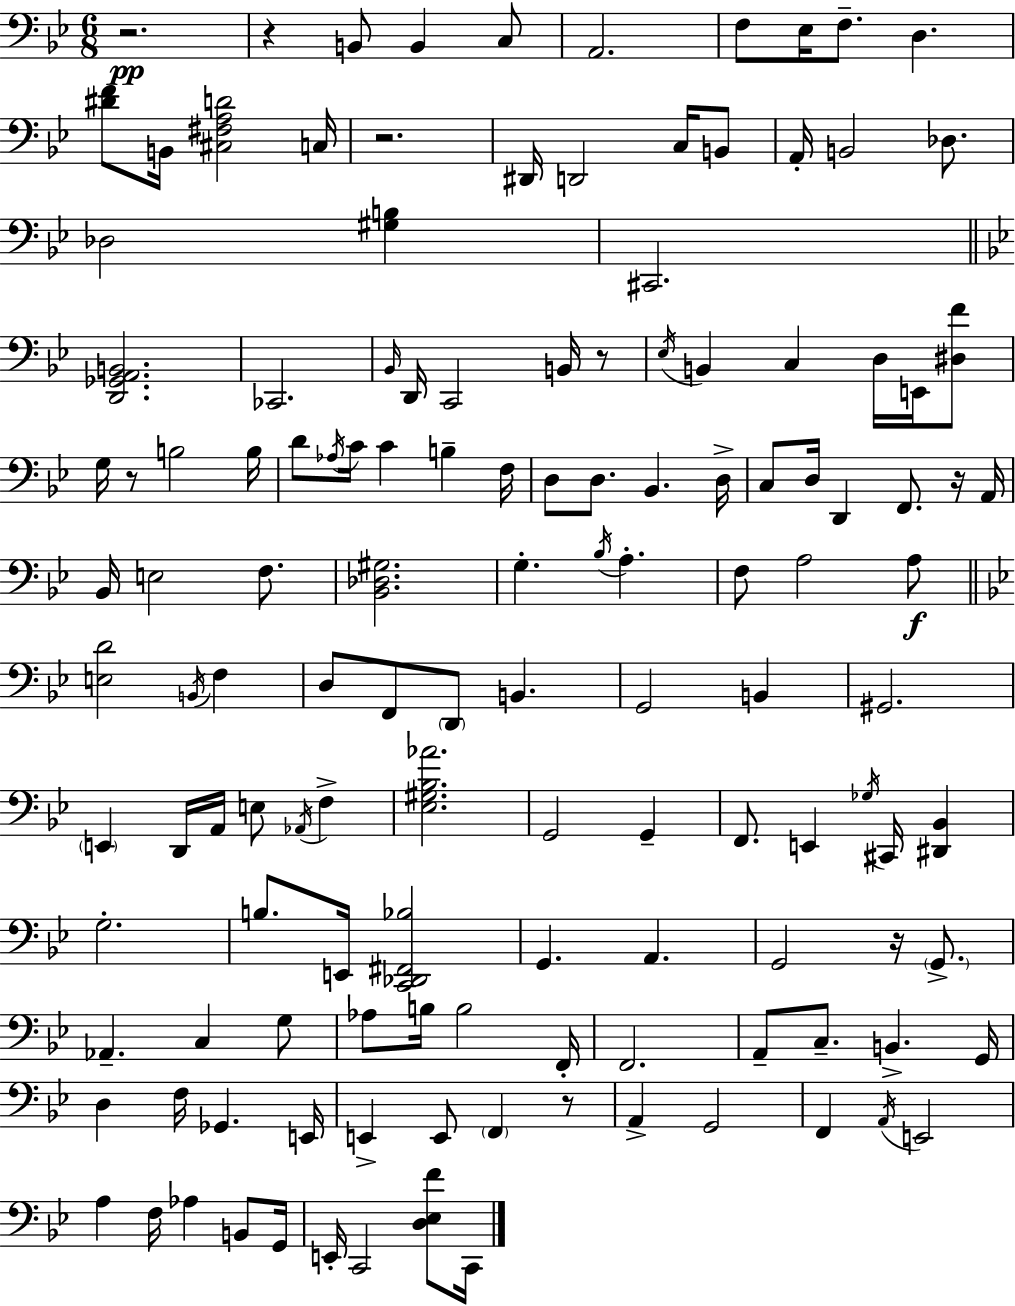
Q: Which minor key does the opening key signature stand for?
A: G minor